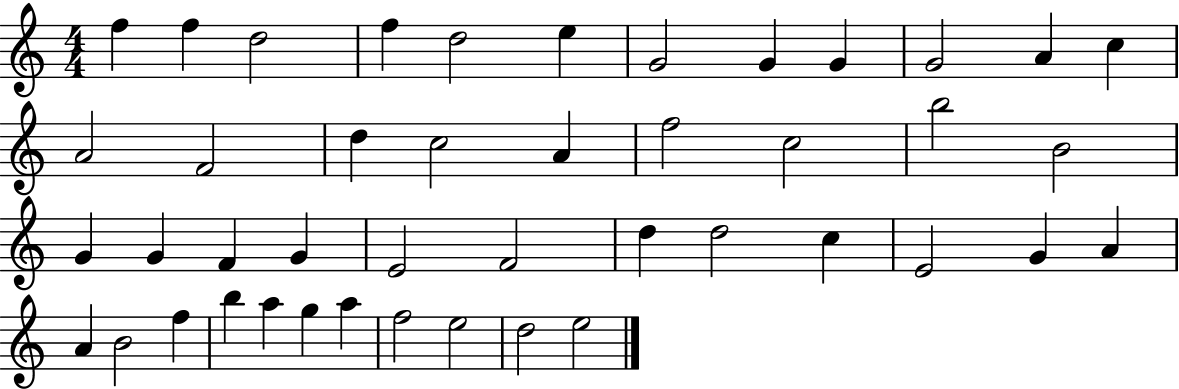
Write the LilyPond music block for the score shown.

{
  \clef treble
  \numericTimeSignature
  \time 4/4
  \key c \major
  f''4 f''4 d''2 | f''4 d''2 e''4 | g'2 g'4 g'4 | g'2 a'4 c''4 | \break a'2 f'2 | d''4 c''2 a'4 | f''2 c''2 | b''2 b'2 | \break g'4 g'4 f'4 g'4 | e'2 f'2 | d''4 d''2 c''4 | e'2 g'4 a'4 | \break a'4 b'2 f''4 | b''4 a''4 g''4 a''4 | f''2 e''2 | d''2 e''2 | \break \bar "|."
}